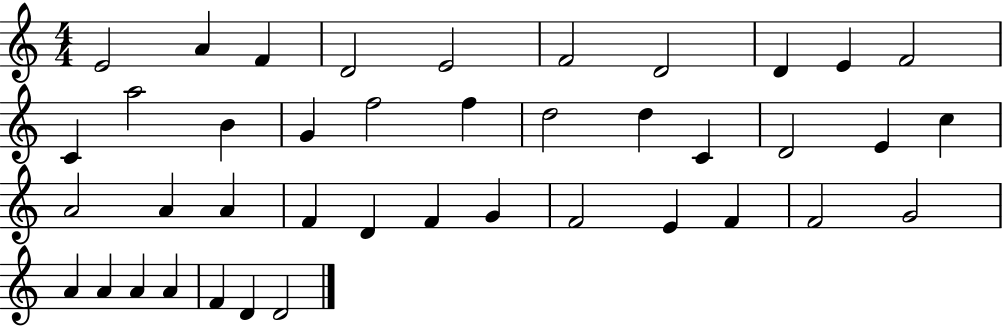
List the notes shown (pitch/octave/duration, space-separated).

E4/h A4/q F4/q D4/h E4/h F4/h D4/h D4/q E4/q F4/h C4/q A5/h B4/q G4/q F5/h F5/q D5/h D5/q C4/q D4/h E4/q C5/q A4/h A4/q A4/q F4/q D4/q F4/q G4/q F4/h E4/q F4/q F4/h G4/h A4/q A4/q A4/q A4/q F4/q D4/q D4/h